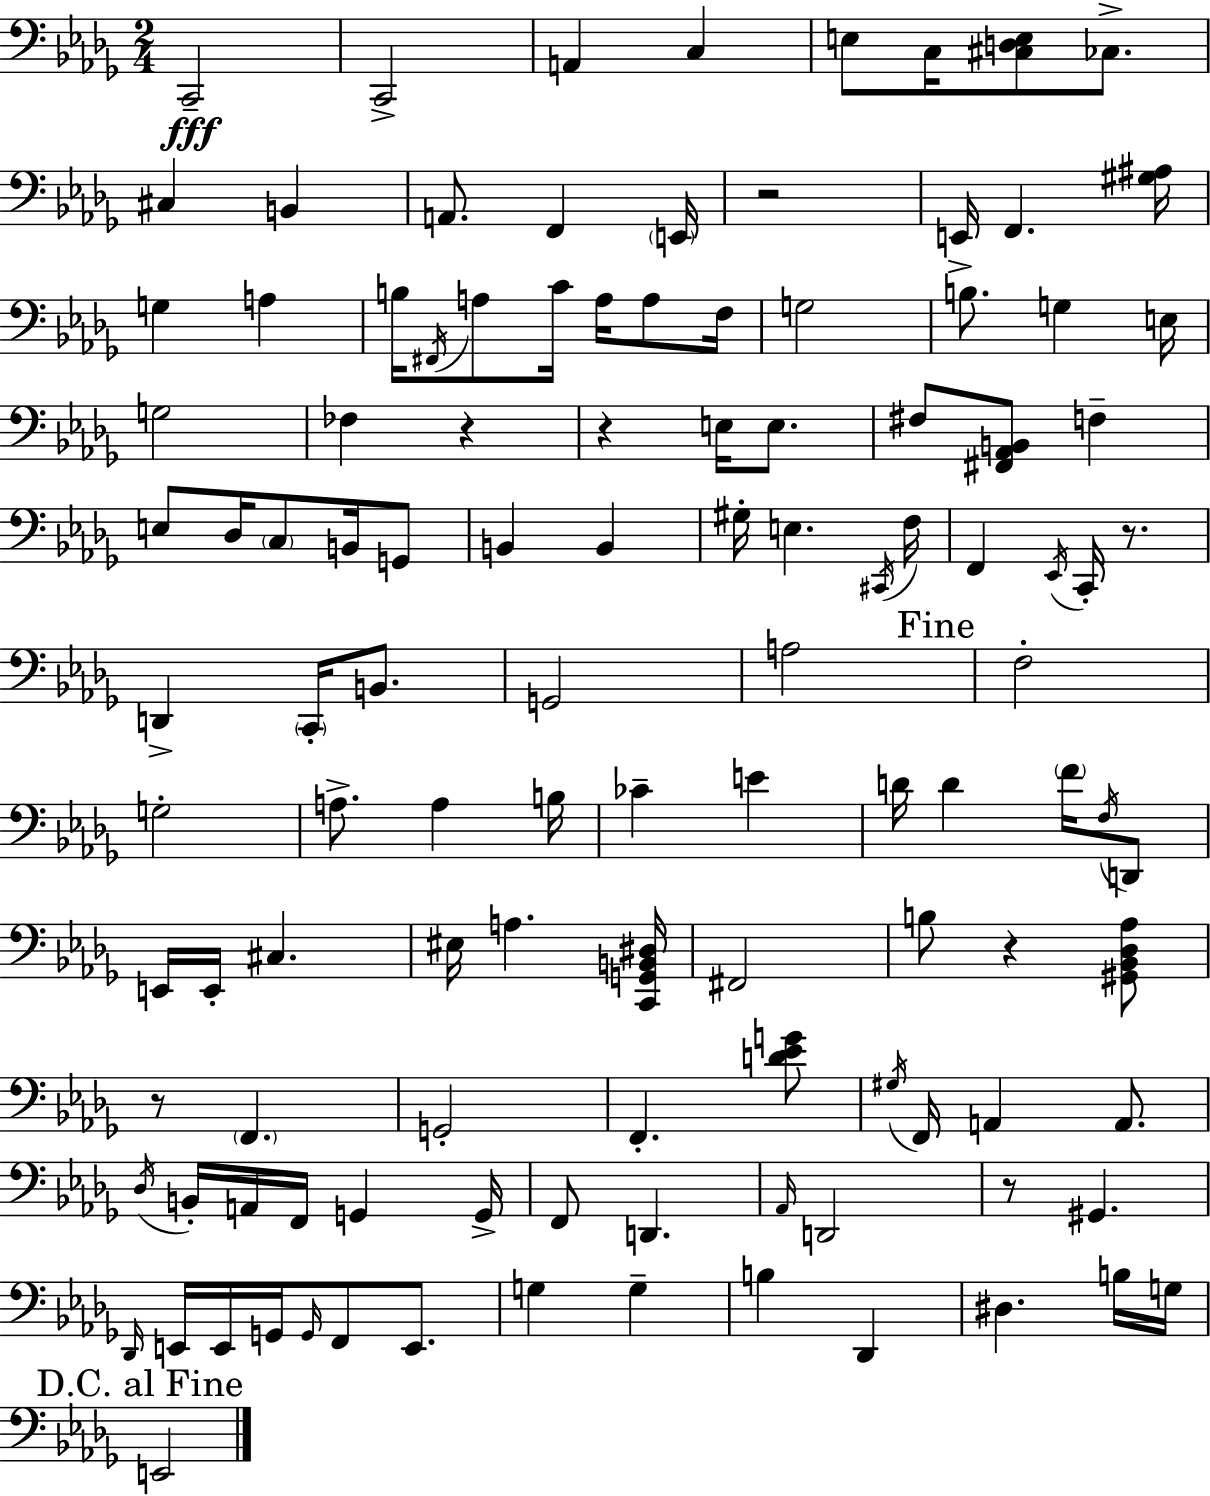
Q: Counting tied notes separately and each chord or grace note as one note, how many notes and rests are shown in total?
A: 117